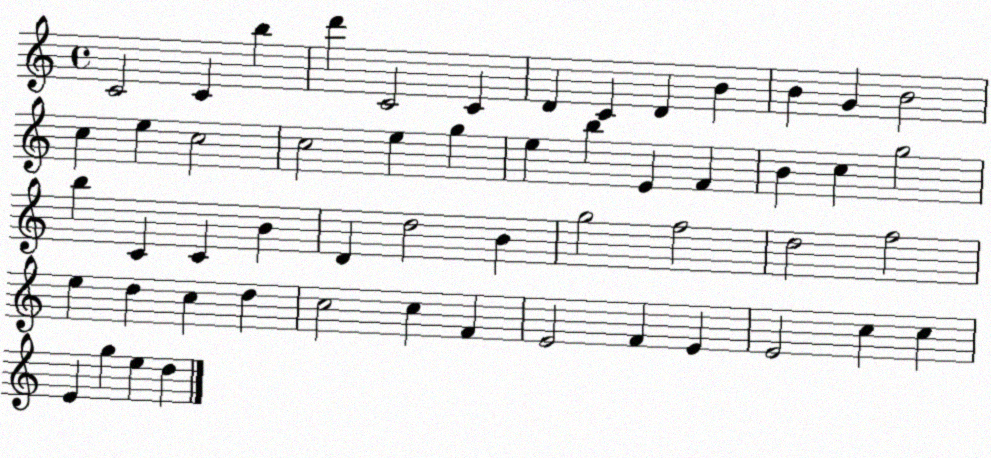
X:1
T:
M:C
L:1/8
K:C
C4 C2 b2 | d'2 C4 C2 | D2 C2 D2 B2 | B2 G2 B4 |
c2 e2 c4 | c4 e2 g2 | e2 b2 E2 F2 | B2 c2 g4 |
b2 C2 C2 B2 | D2 d4 B2 | g4 f4 | d4 f4 |
e2 d2 c2 d2 | c4 c2 F2 | E4 F2 E2 | E4 c2 c2 |
E2 g2 e2 d2 |]